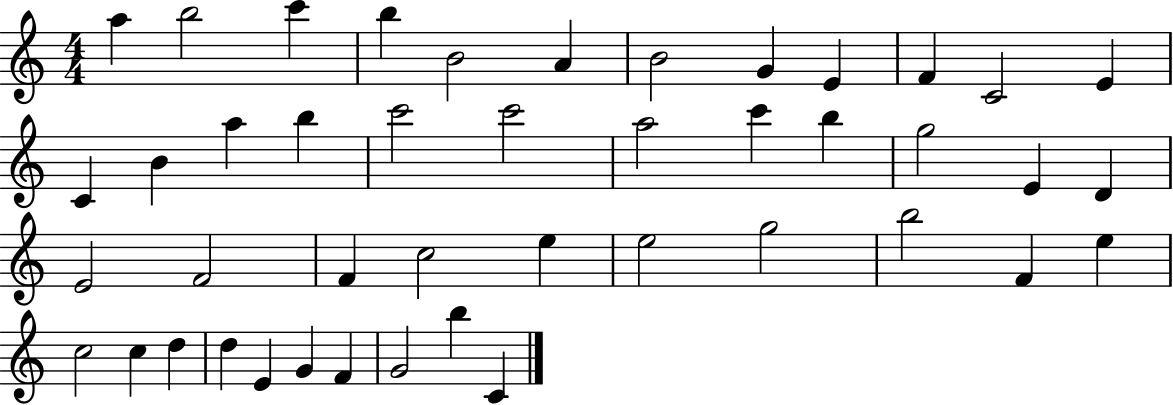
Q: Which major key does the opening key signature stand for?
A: C major